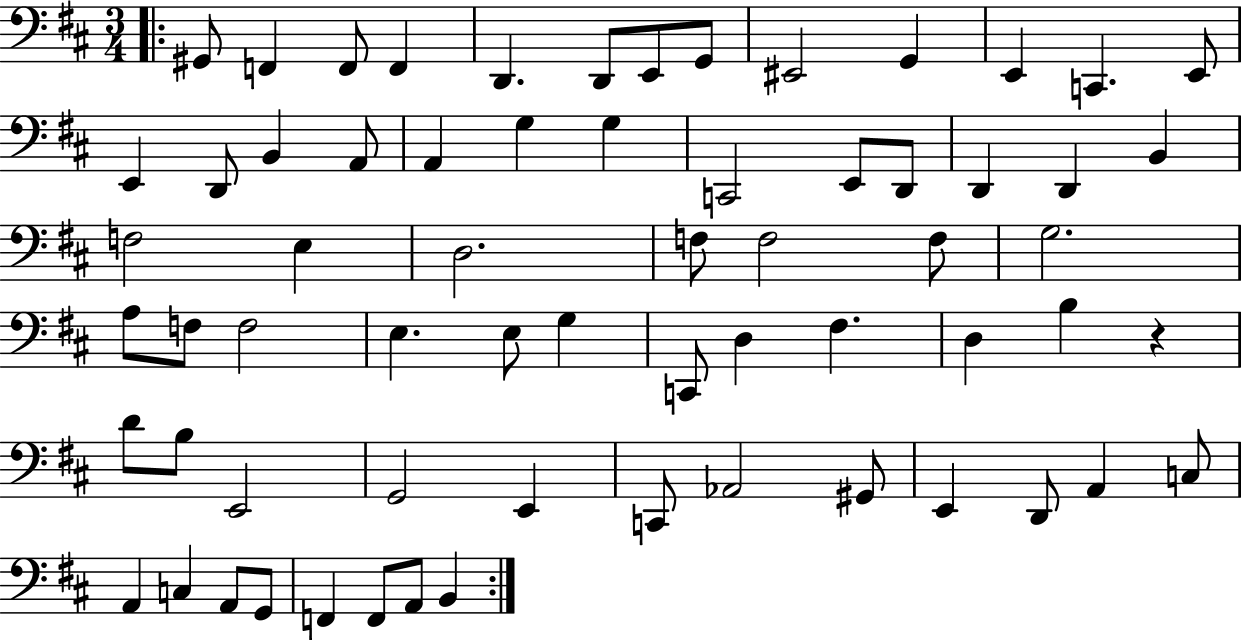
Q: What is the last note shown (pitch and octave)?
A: B2